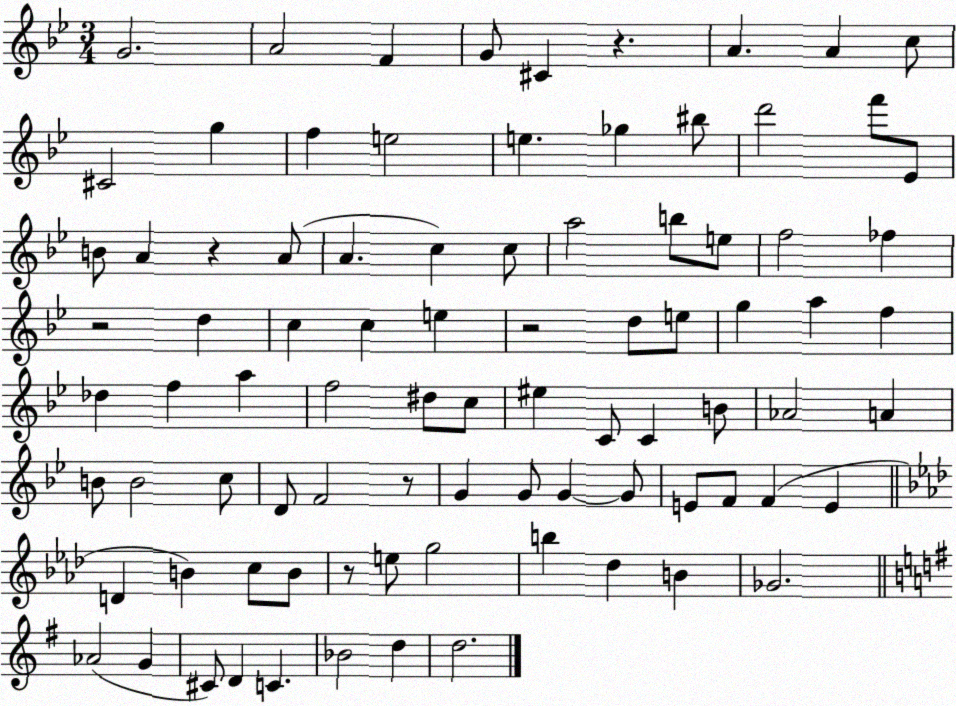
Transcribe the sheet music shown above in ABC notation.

X:1
T:
M:3/4
L:1/8
K:Bb
G6 | A4 F2 | G ^C2 z3 | A3 A2 c |
^C4 g2 | f2 =e4 | =e3 _g2 ^b | d'4 f' E |
=B A2 z2 (A | A3 c2) c | a4 =b =e | f4 _f2 |
z4 d2 | c2 c2 =e2 | z4 d =e | g2 a2 f2 |
_d2 f2 a2 | f4 ^d c | ^e2 C C2 =B | _A4 =A2 |
=B =B4 c | D F4 z | G2 G G2- G | =E F (F2 =E2 ||
K:Ab
=D2 =B2) c =B | z =e g4 | =b2 d2 =B2 | _G6 ||
K:Em
(_A4 G2 | ^C) D2 =C3 | _B4 d2 | d6 |]